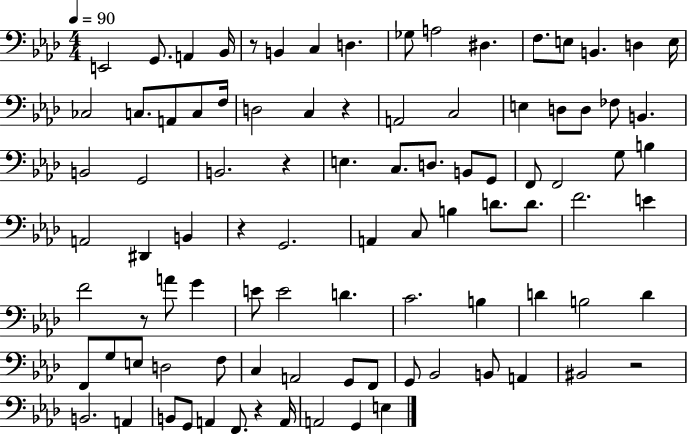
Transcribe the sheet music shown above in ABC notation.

X:1
T:
M:4/4
L:1/8
Q:1/4=90
K:Ab clef=bass
=E,,4 G,,3/2 =A,,2 B,,/2 | z =B,,2 C,2 =D,3 | _G, =A,4 ^D,3 | F,3/2 =E, =B,,3 =D,2 =E,/2 |
_C,4 =C,3/2 =A,, =C, F,/2 | =D,4 C,2 z2 | =A,,4 C,4 | =E,2 =D, =D, _F, =B,,3 |
=B,,4 G,,4 | =B,,6 z2 | =E,3 C,3/2 =D,3/2 =B,, G,, | F,, F,,4 G, =B,2 |
=A,,4 ^D,,2 =B,,2 | z2 G,,6 | =A,,2 C, =B,2 =D3/2 =D3/2 | F6 =E2 |
F4 z =A G2 | =E =E4 =D3 | C6 =B,2 | =D2 =B,4 =D2 |
F,, G, =E, =D,4 F, | C,2 =A,,4 G,, F,, | G,, B,,4 =B,, =A,,2 | ^B,,4 z4 |
=B,,6 =A,,2 | =B,, G,, =A,,2 F,,3/2 z2 =A,,/2 | =A,,4 G,,2 =E,2 |]